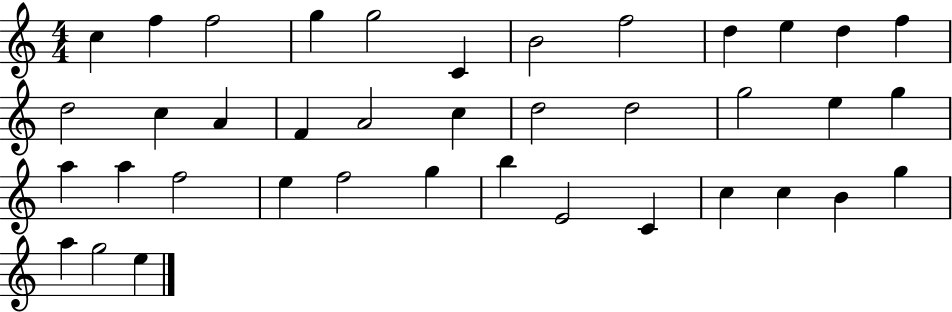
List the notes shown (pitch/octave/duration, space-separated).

C5/q F5/q F5/h G5/q G5/h C4/q B4/h F5/h D5/q E5/q D5/q F5/q D5/h C5/q A4/q F4/q A4/h C5/q D5/h D5/h G5/h E5/q G5/q A5/q A5/q F5/h E5/q F5/h G5/q B5/q E4/h C4/q C5/q C5/q B4/q G5/q A5/q G5/h E5/q